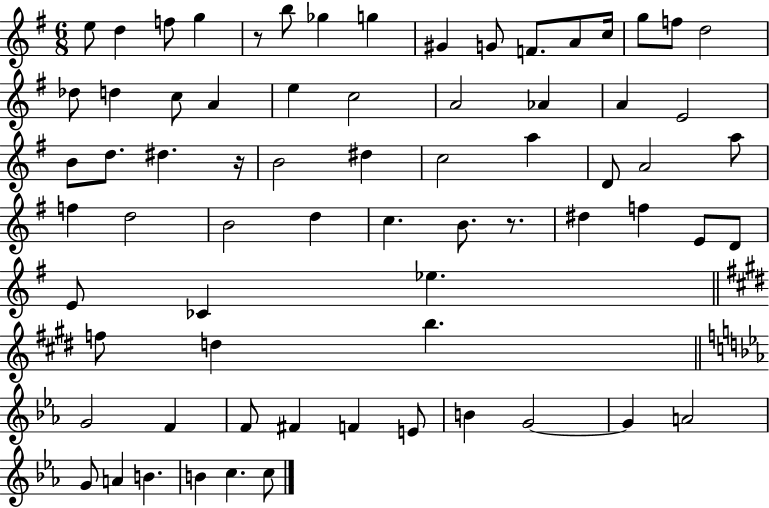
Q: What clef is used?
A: treble